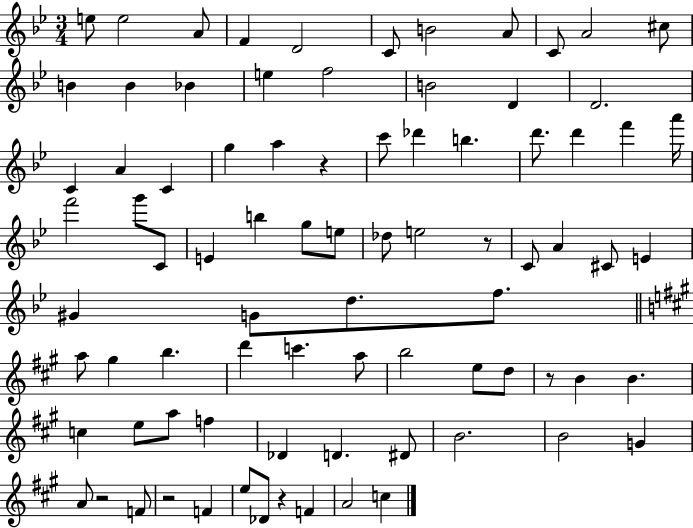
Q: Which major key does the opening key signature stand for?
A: Bb major